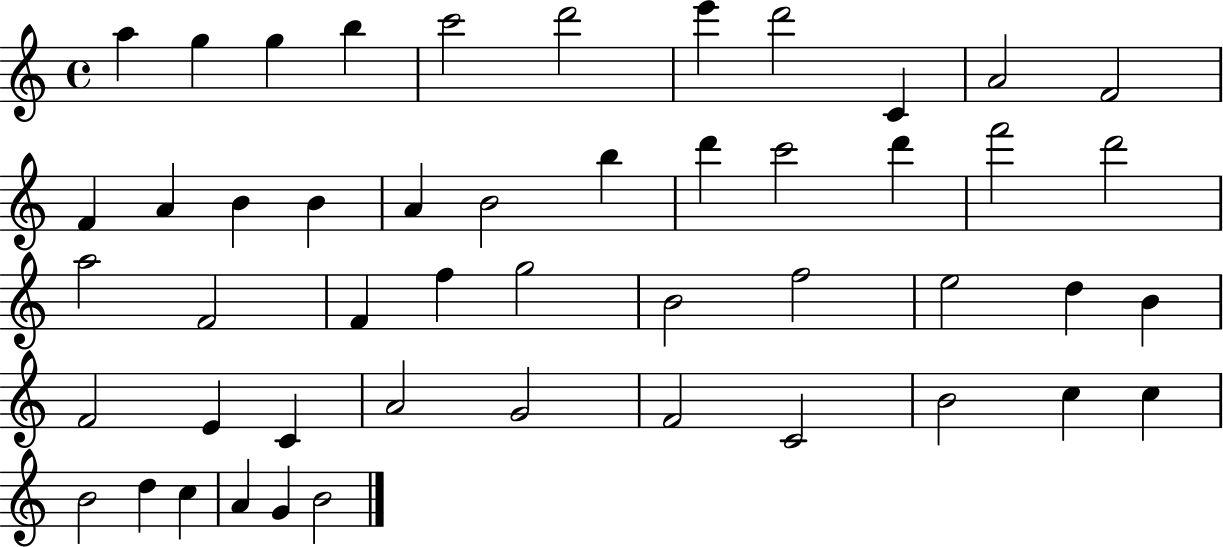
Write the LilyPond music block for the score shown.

{
  \clef treble
  \time 4/4
  \defaultTimeSignature
  \key c \major
  a''4 g''4 g''4 b''4 | c'''2 d'''2 | e'''4 d'''2 c'4 | a'2 f'2 | \break f'4 a'4 b'4 b'4 | a'4 b'2 b''4 | d'''4 c'''2 d'''4 | f'''2 d'''2 | \break a''2 f'2 | f'4 f''4 g''2 | b'2 f''2 | e''2 d''4 b'4 | \break f'2 e'4 c'4 | a'2 g'2 | f'2 c'2 | b'2 c''4 c''4 | \break b'2 d''4 c''4 | a'4 g'4 b'2 | \bar "|."
}